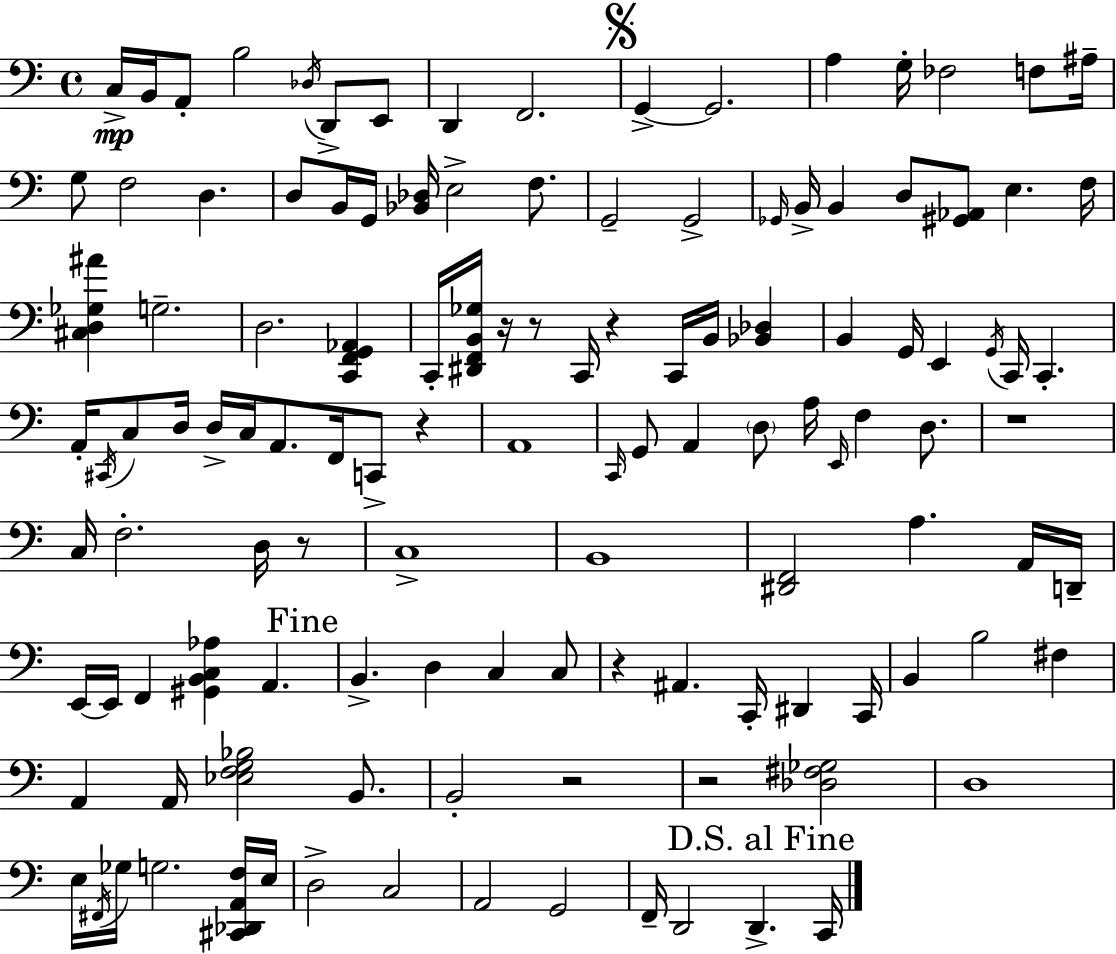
X:1
T:
M:C
L:1/8
K:C clef=bass
!mp!!accent!C,/2 B,,/2 .A,, B,4 {/_D,/2} !accent!=D,, E,, | D,,2 F,,6 !segno!| !accent!G,,2- G,,6 | A,2 .G,/2 _F,4 =F, !tenuto!^A,/2 |
G, F,4 D,3 | D, B,,/2 G,,/2 [_B,,_D,]/2 !accent!E,4 F,3/2 | !tenuto!G,,4 !accent!G,,4 | {_G,,/2} !accent!B,,/2 B,,2 D, [^G,,_A,,] E,3 F,/2 |
[^C,D,_G,^A]2 !tenuto!=G,6 | D,6 [C,,F,,G,,_A,,]2 | .C,,/2 [^D,,F,,B,,_G,]/2 z/2 z C,,/2 z2 C,,/2 B,,/2 [_B,,_D,]2 | B,,2 G,,/2 E,,2 {/G,,/2} C,,/2 .C,,3 |
.A,,/2 {/^C,,/2} =C, D,/2 !accent!D,/2 =C,/2 A,,3/2 F,,/2 !accent!=C,, z2 | A,,8 | {C,,/2} G,, A,,2 D, A,/2 {E,,/2} F,2 D,3/2 | z8 |
C,/2 .F,6 D,/2 z | !accent!C,8 | B,,8 | [^D,,F,,]4 A,3 A,,/2 !tenuto!=D,,/2 |
E,,/2- E,,/2 F,,2 [^G,,B,,C,_A,]2 =A,,3 "^Fine"| !accent!B,,3 D,2 C,2 C, | z2 ^A,,3 .C,,/2 ^D,,2 C,,/2 | B,,2 B,4 ^F,2 |
A,,2 A,,/2 [_E,F,G,_B,]4 =B,,3/2 | .B,,4 z4 | z4 [_D,^F,_G,]4 | D,8 |
E,/2 {/^F,,/2} _G,/2 =G,6 [^C,,_D,,A,,=F,]/2 E,/2 | !accent!D,4 C,4 | A,,4 G,,4 | !tenuto!F,,/2 D,,4 !accent!D,,3 C,,/2 "^D.S. al Fine"|]